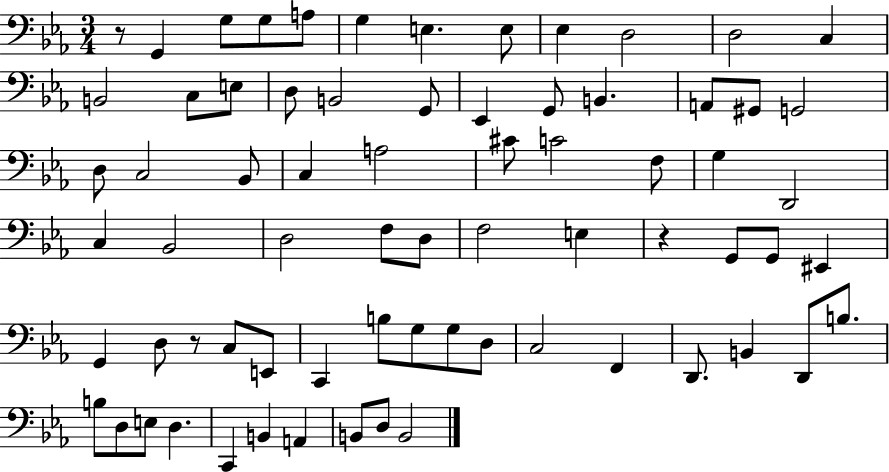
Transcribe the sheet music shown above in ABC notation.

X:1
T:
M:3/4
L:1/8
K:Eb clef=bass
z G,,2 G, G, =A, | G,2 =E,3 =E, | E,2 D,4 | D,4 C,2 |
=B,,4 C, =E, | D, =B,,4 G,, | E,,2 G,, =B,,3 | =A,, ^G,, =G,,4 |
D, C,4 B,, | C,2 =A,4 | ^C =C4 F, | G,2 D,,4 |
C,2 B,,4 | D,4 F, D, | F,4 =E,2 | z2 G,, G,, ^E,,2 |
G,,2 D, z C, =E,, | C,,2 =B, G, G, D, | C,4 F,,2 | D,,3/2 =B,,2 D,, =B,3/2 |
=B, D, =E, D,3 | C,,2 =B,,2 =A,,2 | =B,, D, =B,,4 |]